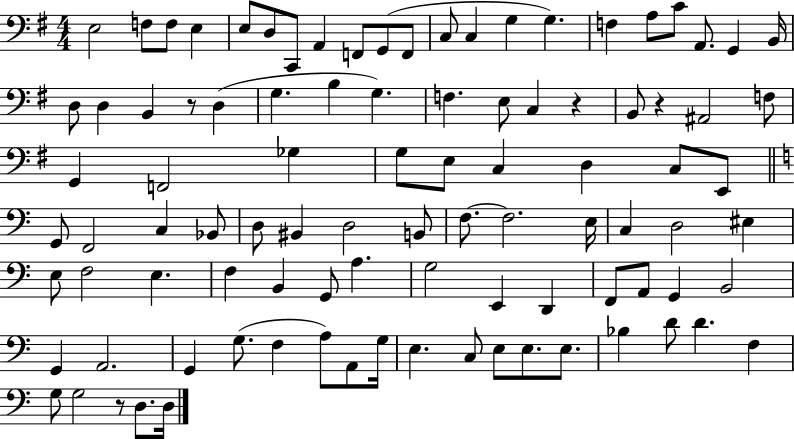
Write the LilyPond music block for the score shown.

{
  \clef bass
  \numericTimeSignature
  \time 4/4
  \key g \major
  e2 f8 f8 e4 | e8 d8 c,8 a,4 f,8 g,8( f,8 | c8 c4 g4 g4.) | f4 a8 c'8 a,8. g,4 b,16 | \break d8 d4 b,4 r8 d4( | g4. b4 g4.) | f4. e8 c4 r4 | b,8 r4 ais,2 f8 | \break g,4 f,2 ges4 | g8 e8 c4 d4 c8 e,8 | \bar "||" \break \key c \major g,8 f,2 c4 bes,8 | d8 bis,4 d2 b,8 | f8.~ f2. e16 | c4 d2 eis4 | \break e8 f2 e4. | f4 b,4 g,8 a4. | g2 e,4 d,4 | f,8 a,8 g,4 b,2 | \break g,4 a,2. | g,4 g8.( f4 a8) a,8 g16 | e4. c8 e8 e8. e8. | bes4 d'8 d'4. f4 | \break g8 g2 r8 d8. d16 | \bar "|."
}